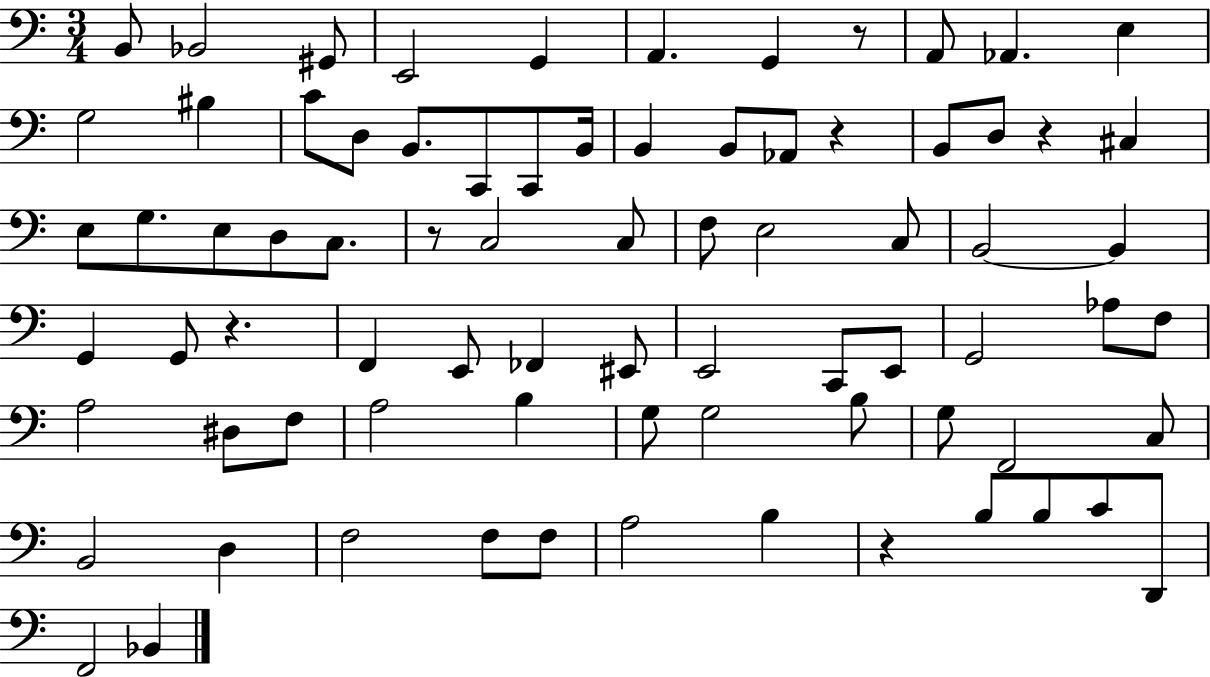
{
  \clef bass
  \numericTimeSignature
  \time 3/4
  \key c \major
  b,8 bes,2 gis,8 | e,2 g,4 | a,4. g,4 r8 | a,8 aes,4. e4 | \break g2 bis4 | c'8 d8 b,8. c,8 c,8 b,16 | b,4 b,8 aes,8 r4 | b,8 d8 r4 cis4 | \break e8 g8. e8 d8 c8. | r8 c2 c8 | f8 e2 c8 | b,2~ b,4 | \break g,4 g,8 r4. | f,4 e,8 fes,4 eis,8 | e,2 c,8 e,8 | g,2 aes8 f8 | \break a2 dis8 f8 | a2 b4 | g8 g2 b8 | g8 f,2 c8 | \break b,2 d4 | f2 f8 f8 | a2 b4 | r4 b8 b8 c'8 d,8 | \break f,2 bes,4 | \bar "|."
}